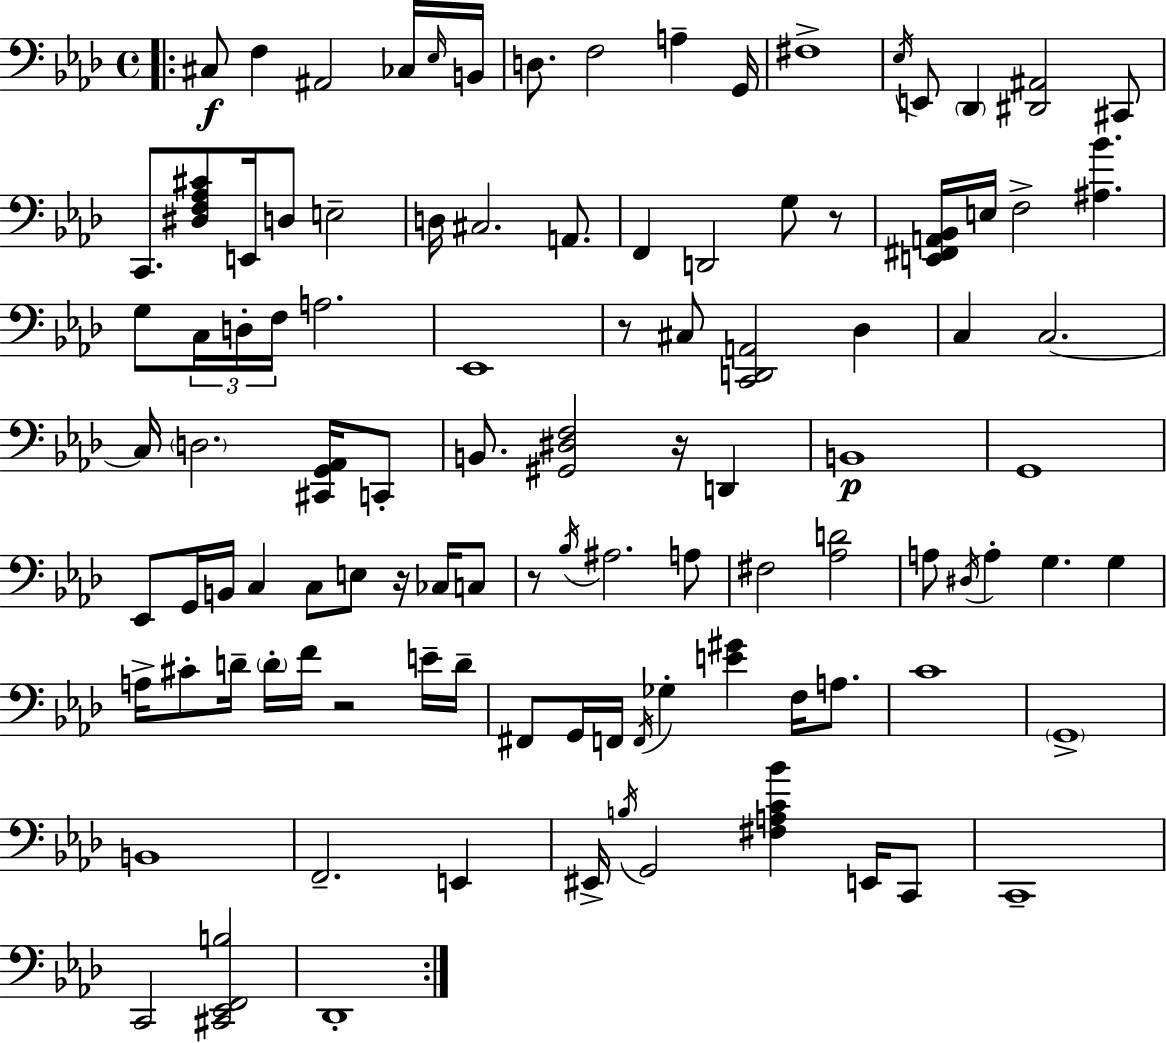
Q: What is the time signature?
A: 4/4